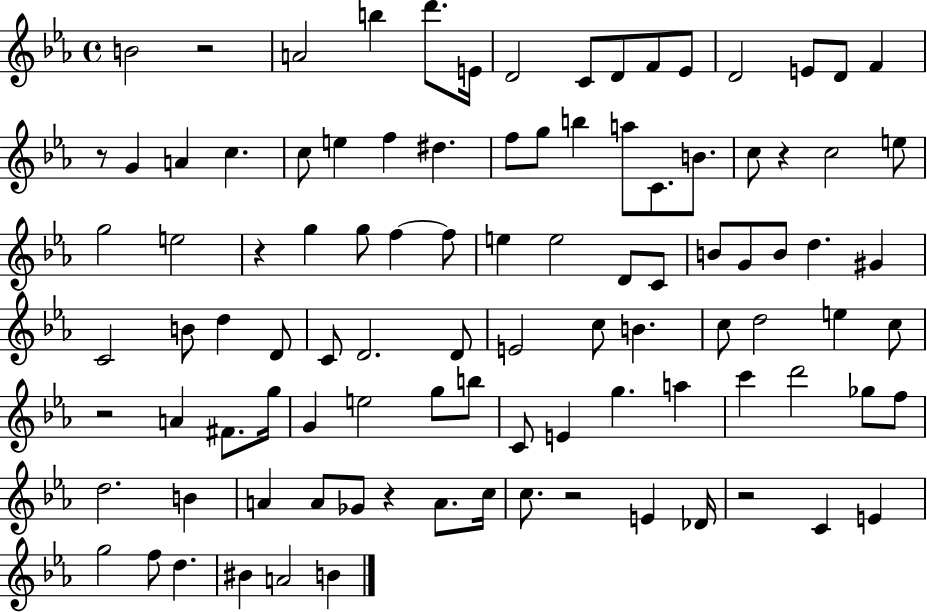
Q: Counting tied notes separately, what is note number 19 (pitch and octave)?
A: E5